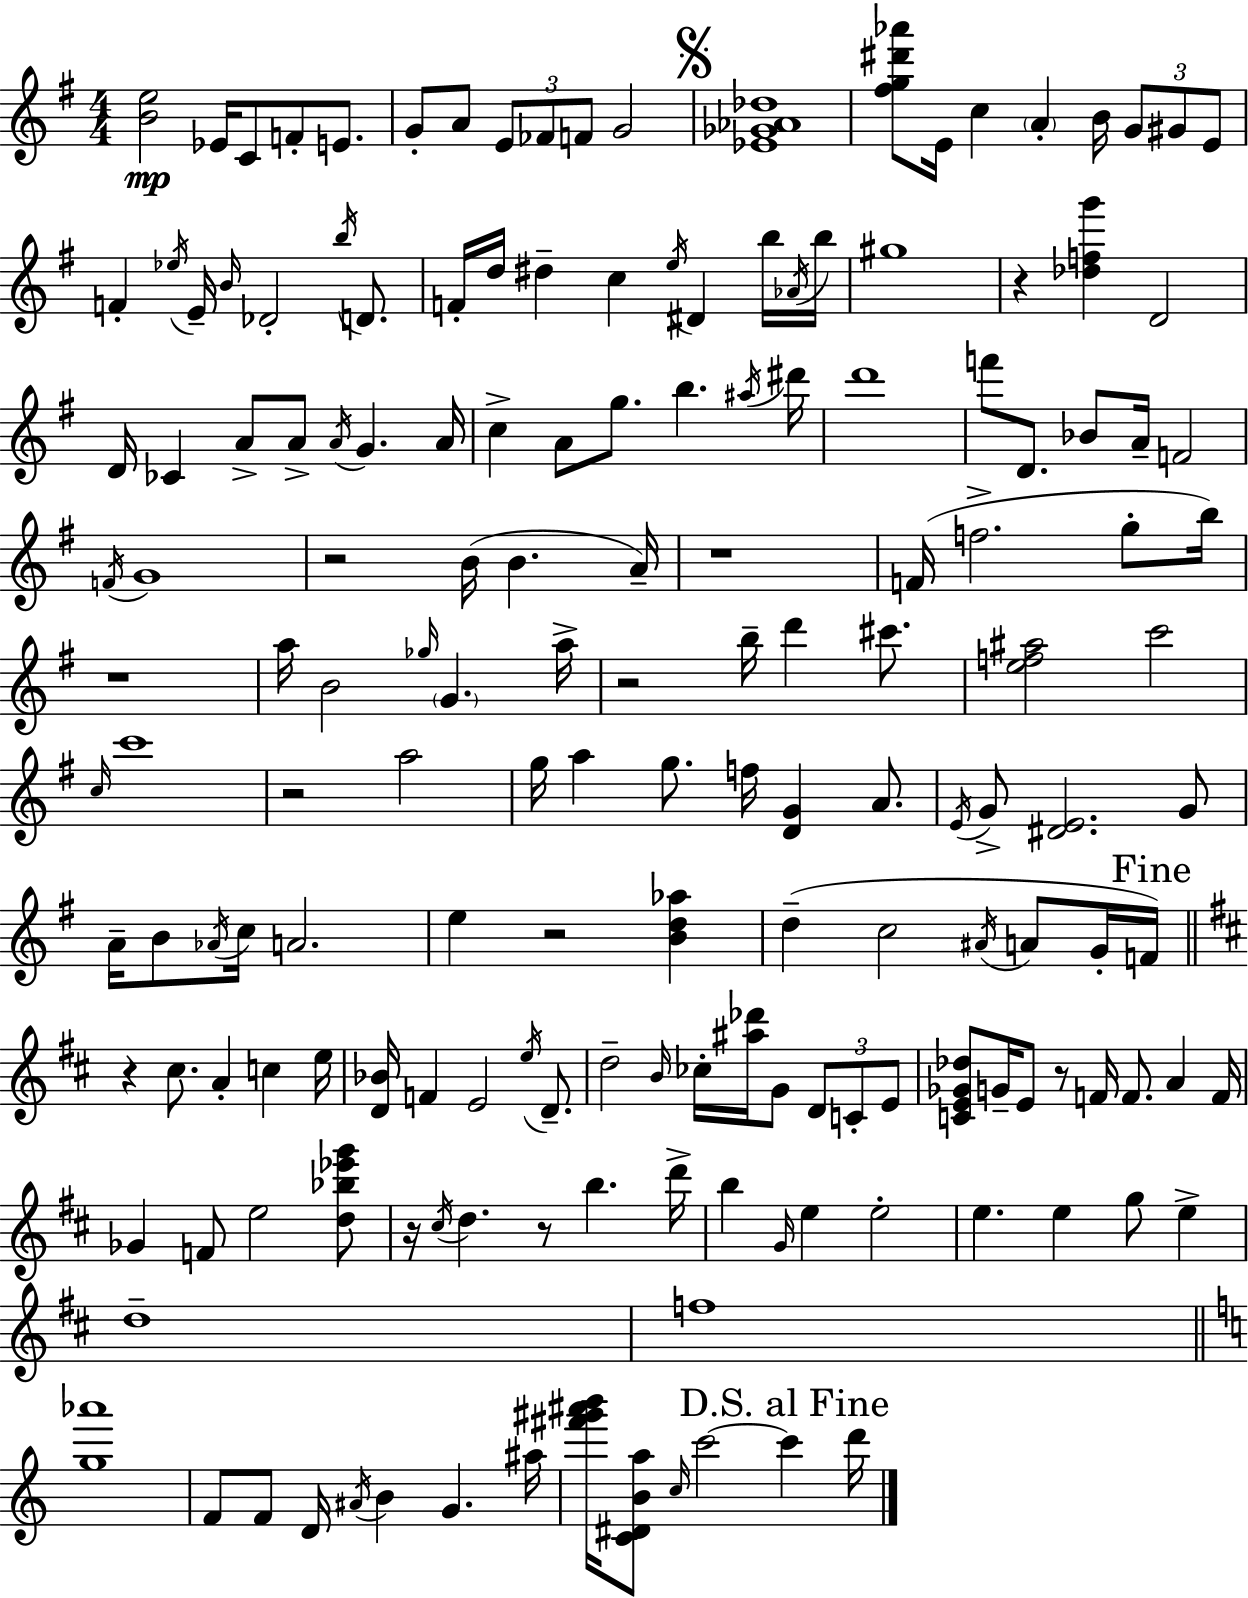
[B4,E5]/h Eb4/s C4/e F4/e E4/e. G4/e A4/e 3(E4/e Fb4/e F4/e) G4/h [Eb4,Gb4,Ab4,Db5]/w [F#5,G5,D#6,Ab6]/e E4/s C5/q A4/q B4/s 3(G4/e G#4/e E4/e) F4/q {Eb5/s} E4/s {B4/s} Db4/h {B5/s} D4/e. F4/s D5/s D#5/q C5/q {E5/s} D#4/q B5/s {Ab4/s} B5/s G#5/w R/q [Db5,F5,G6]/q D4/h D4/s Cb4/q A4/e A4/e {A4/s} G4/q. A4/s C5/q A4/e G5/e. B5/q. {A#5/s} D#6/s D6/w F6/e D4/e. Bb4/e A4/s F4/h {F4/s} G4/w R/h B4/s B4/q. A4/s R/w F4/s F5/h. G5/e B5/s R/w A5/s B4/h {Gb5/s} G4/q. A5/s R/h B5/s D6/q C#6/e. [E5,F5,A#5]/h C6/h {C5/s} C6/w R/h A5/h G5/s A5/q G5/e. F5/s [D4,G4]/q A4/e. {E4/s} G4/e [D#4,E4]/h. G4/e A4/s B4/e {Ab4/s} C5/s A4/h. E5/q R/h [B4,D5,Ab5]/q D5/q C5/h {A#4/s} A4/e G4/s F4/s R/q C#5/e. A4/q C5/q E5/s [D4,Bb4]/s F4/q E4/h {E5/s} D4/e. D5/h {B4/s} Cb5/s [A#5,Db6]/s G4/e 3(D4/e C4/e E4/e) [C4,E4,Gb4,Db5]/e G4/s E4/e R/e F4/s F4/e. A4/q F4/s Gb4/q F4/e E5/h [D5,Bb5,Eb6,G6]/e R/s {C#5/s} D5/q. R/e B5/q. D6/s B5/q {G4/s} E5/q E5/h E5/q. E5/q G5/e E5/q D5/w F5/w [G5,Ab6]/w F4/e F4/e D4/s {A#4/s} B4/q G4/q. A#5/s [F#6,G#6,A#6,B6]/s [C4,D#4,B4,A5]/e {C5/s} C6/h C6/q D6/s